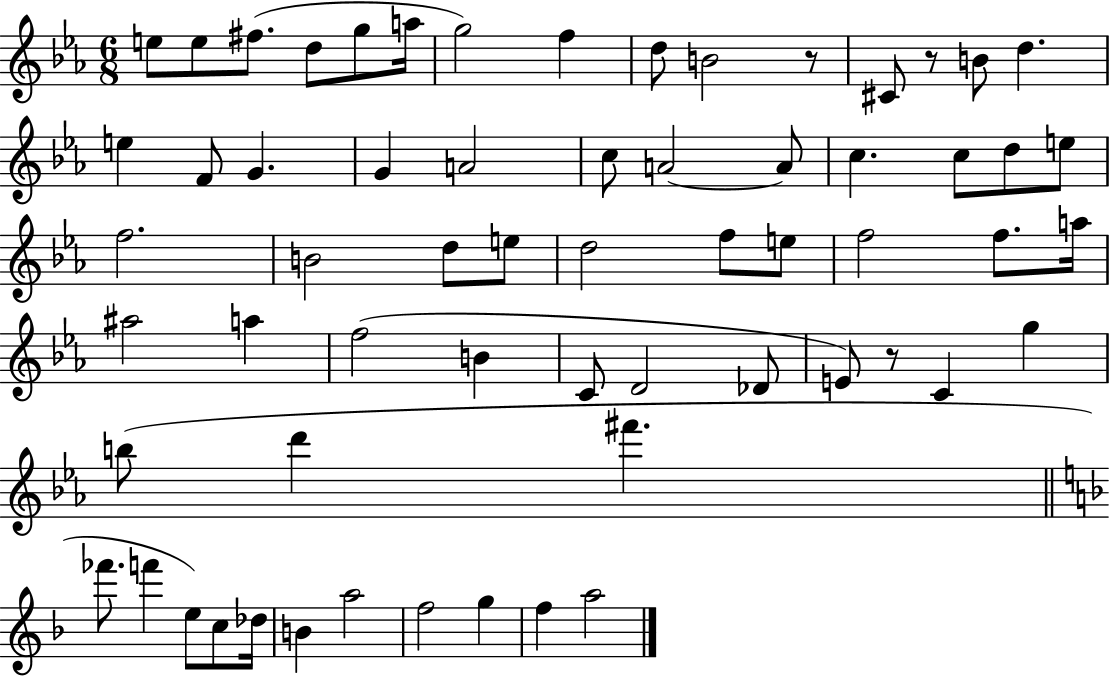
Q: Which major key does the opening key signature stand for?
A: Eb major